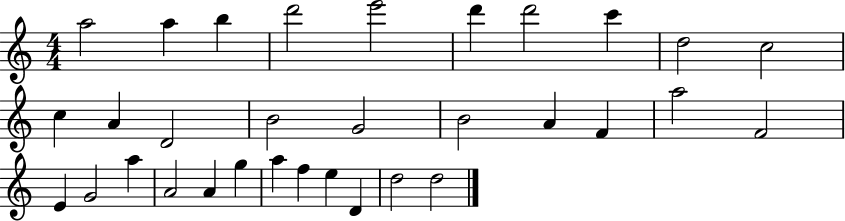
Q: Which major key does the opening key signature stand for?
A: C major